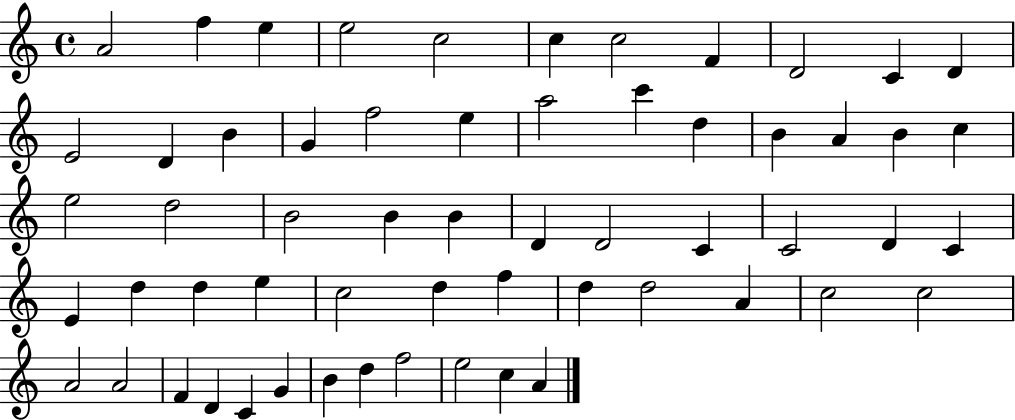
A4/h F5/q E5/q E5/h C5/h C5/q C5/h F4/q D4/h C4/q D4/q E4/h D4/q B4/q G4/q F5/h E5/q A5/h C6/q D5/q B4/q A4/q B4/q C5/q E5/h D5/h B4/h B4/q B4/q D4/q D4/h C4/q C4/h D4/q C4/q E4/q D5/q D5/q E5/q C5/h D5/q F5/q D5/q D5/h A4/q C5/h C5/h A4/h A4/h F4/q D4/q C4/q G4/q B4/q D5/q F5/h E5/h C5/q A4/q